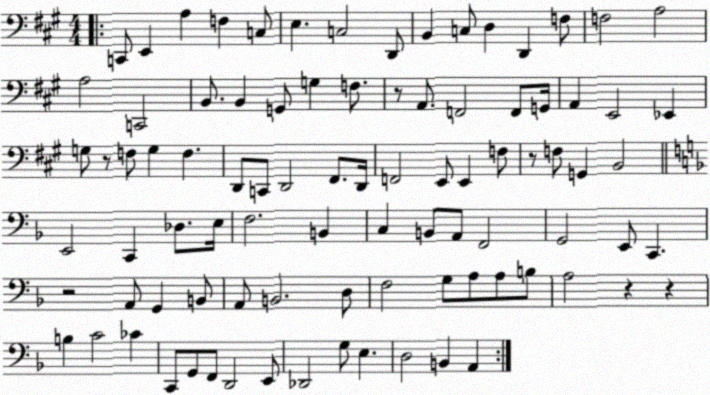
X:1
T:
M:4/4
L:1/8
K:A clef=bass
|: =C,, E,,2 A,2 =F,2 =C, | E,3 =C,4 D,, | B,,2 =C, D,2 D,,2 =F, | =F,4 A,4 |
A,4 =C,,4 | B,,3/2 B,,2 =G,, =G,2 =F,3/2 | z A,,3/2 =F,,4 =F,, =G,,/2 | A,,2 E,,4 _E,,2 |
=G, z =F, =G,2 =F,3 | D,, =C,, D,,4 F,,3/2 D,,/2 | =F,,4 E,, E,,2 =F, | z =F, =G,,2 B,,4 ||
K:Dm clef=bass
E,,4 C,,2 _D,3/2 E,/2 | F,6 =B,,2 | C,2 =B,, A,, F,,4 | G,,4 E,, C,,3 |
z4 A,, G,,2 =B,, | A,, =B,,6 D, | F,4 G, A, A, =B, | A,4 z2 z2 |
=B,2 C4 _C2 | C,, G,, F,, D,,4 E,, | _D,,4 G, E,3 | D,4 =B,,2 A,,2 :|